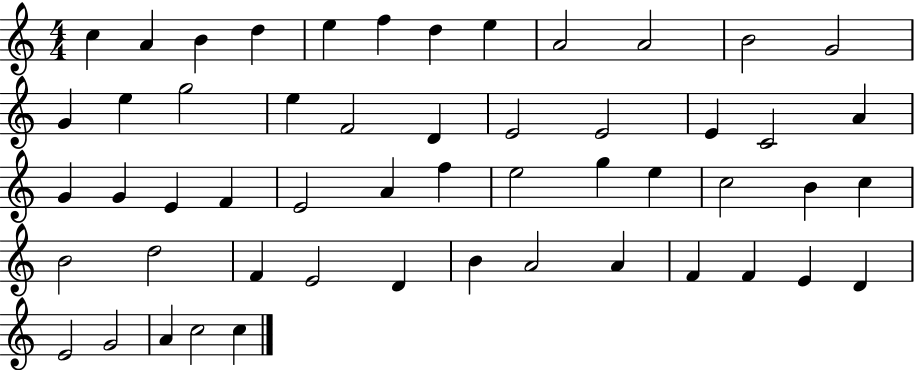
C5/q A4/q B4/q D5/q E5/q F5/q D5/q E5/q A4/h A4/h B4/h G4/h G4/q E5/q G5/h E5/q F4/h D4/q E4/h E4/h E4/q C4/h A4/q G4/q G4/q E4/q F4/q E4/h A4/q F5/q E5/h G5/q E5/q C5/h B4/q C5/q B4/h D5/h F4/q E4/h D4/q B4/q A4/h A4/q F4/q F4/q E4/q D4/q E4/h G4/h A4/q C5/h C5/q